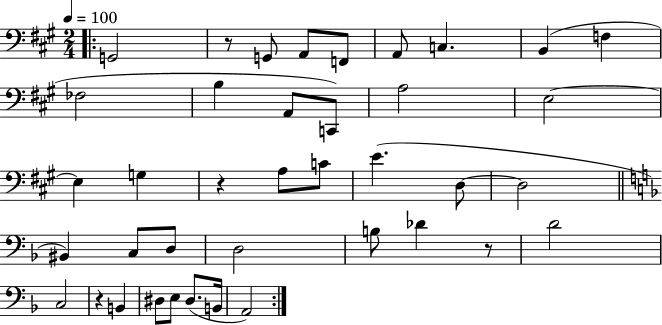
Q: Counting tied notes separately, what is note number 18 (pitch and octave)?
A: C4